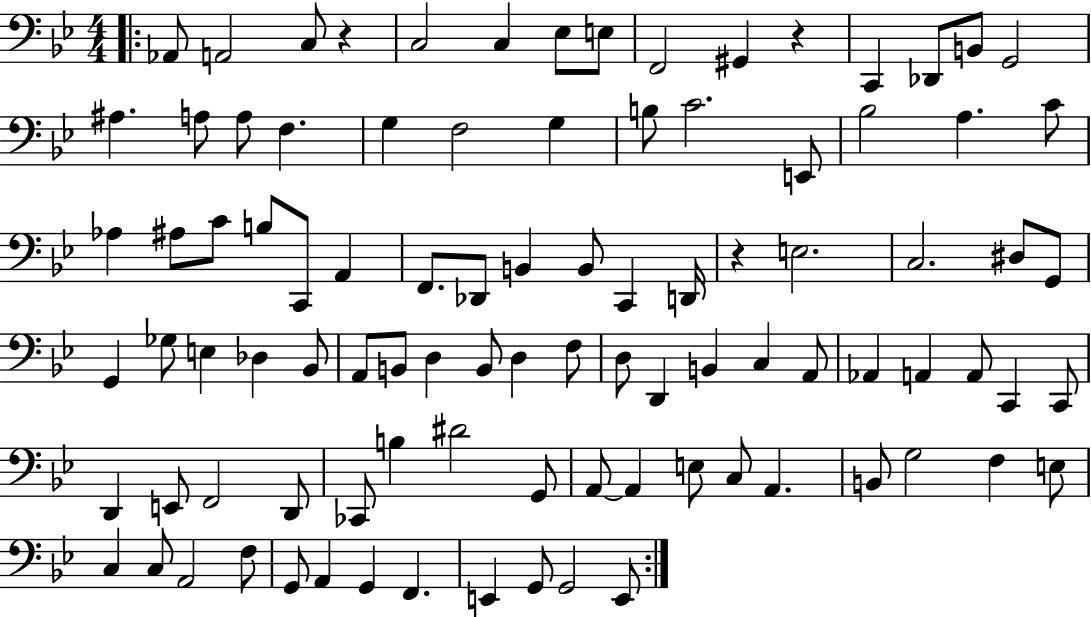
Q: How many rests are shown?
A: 3